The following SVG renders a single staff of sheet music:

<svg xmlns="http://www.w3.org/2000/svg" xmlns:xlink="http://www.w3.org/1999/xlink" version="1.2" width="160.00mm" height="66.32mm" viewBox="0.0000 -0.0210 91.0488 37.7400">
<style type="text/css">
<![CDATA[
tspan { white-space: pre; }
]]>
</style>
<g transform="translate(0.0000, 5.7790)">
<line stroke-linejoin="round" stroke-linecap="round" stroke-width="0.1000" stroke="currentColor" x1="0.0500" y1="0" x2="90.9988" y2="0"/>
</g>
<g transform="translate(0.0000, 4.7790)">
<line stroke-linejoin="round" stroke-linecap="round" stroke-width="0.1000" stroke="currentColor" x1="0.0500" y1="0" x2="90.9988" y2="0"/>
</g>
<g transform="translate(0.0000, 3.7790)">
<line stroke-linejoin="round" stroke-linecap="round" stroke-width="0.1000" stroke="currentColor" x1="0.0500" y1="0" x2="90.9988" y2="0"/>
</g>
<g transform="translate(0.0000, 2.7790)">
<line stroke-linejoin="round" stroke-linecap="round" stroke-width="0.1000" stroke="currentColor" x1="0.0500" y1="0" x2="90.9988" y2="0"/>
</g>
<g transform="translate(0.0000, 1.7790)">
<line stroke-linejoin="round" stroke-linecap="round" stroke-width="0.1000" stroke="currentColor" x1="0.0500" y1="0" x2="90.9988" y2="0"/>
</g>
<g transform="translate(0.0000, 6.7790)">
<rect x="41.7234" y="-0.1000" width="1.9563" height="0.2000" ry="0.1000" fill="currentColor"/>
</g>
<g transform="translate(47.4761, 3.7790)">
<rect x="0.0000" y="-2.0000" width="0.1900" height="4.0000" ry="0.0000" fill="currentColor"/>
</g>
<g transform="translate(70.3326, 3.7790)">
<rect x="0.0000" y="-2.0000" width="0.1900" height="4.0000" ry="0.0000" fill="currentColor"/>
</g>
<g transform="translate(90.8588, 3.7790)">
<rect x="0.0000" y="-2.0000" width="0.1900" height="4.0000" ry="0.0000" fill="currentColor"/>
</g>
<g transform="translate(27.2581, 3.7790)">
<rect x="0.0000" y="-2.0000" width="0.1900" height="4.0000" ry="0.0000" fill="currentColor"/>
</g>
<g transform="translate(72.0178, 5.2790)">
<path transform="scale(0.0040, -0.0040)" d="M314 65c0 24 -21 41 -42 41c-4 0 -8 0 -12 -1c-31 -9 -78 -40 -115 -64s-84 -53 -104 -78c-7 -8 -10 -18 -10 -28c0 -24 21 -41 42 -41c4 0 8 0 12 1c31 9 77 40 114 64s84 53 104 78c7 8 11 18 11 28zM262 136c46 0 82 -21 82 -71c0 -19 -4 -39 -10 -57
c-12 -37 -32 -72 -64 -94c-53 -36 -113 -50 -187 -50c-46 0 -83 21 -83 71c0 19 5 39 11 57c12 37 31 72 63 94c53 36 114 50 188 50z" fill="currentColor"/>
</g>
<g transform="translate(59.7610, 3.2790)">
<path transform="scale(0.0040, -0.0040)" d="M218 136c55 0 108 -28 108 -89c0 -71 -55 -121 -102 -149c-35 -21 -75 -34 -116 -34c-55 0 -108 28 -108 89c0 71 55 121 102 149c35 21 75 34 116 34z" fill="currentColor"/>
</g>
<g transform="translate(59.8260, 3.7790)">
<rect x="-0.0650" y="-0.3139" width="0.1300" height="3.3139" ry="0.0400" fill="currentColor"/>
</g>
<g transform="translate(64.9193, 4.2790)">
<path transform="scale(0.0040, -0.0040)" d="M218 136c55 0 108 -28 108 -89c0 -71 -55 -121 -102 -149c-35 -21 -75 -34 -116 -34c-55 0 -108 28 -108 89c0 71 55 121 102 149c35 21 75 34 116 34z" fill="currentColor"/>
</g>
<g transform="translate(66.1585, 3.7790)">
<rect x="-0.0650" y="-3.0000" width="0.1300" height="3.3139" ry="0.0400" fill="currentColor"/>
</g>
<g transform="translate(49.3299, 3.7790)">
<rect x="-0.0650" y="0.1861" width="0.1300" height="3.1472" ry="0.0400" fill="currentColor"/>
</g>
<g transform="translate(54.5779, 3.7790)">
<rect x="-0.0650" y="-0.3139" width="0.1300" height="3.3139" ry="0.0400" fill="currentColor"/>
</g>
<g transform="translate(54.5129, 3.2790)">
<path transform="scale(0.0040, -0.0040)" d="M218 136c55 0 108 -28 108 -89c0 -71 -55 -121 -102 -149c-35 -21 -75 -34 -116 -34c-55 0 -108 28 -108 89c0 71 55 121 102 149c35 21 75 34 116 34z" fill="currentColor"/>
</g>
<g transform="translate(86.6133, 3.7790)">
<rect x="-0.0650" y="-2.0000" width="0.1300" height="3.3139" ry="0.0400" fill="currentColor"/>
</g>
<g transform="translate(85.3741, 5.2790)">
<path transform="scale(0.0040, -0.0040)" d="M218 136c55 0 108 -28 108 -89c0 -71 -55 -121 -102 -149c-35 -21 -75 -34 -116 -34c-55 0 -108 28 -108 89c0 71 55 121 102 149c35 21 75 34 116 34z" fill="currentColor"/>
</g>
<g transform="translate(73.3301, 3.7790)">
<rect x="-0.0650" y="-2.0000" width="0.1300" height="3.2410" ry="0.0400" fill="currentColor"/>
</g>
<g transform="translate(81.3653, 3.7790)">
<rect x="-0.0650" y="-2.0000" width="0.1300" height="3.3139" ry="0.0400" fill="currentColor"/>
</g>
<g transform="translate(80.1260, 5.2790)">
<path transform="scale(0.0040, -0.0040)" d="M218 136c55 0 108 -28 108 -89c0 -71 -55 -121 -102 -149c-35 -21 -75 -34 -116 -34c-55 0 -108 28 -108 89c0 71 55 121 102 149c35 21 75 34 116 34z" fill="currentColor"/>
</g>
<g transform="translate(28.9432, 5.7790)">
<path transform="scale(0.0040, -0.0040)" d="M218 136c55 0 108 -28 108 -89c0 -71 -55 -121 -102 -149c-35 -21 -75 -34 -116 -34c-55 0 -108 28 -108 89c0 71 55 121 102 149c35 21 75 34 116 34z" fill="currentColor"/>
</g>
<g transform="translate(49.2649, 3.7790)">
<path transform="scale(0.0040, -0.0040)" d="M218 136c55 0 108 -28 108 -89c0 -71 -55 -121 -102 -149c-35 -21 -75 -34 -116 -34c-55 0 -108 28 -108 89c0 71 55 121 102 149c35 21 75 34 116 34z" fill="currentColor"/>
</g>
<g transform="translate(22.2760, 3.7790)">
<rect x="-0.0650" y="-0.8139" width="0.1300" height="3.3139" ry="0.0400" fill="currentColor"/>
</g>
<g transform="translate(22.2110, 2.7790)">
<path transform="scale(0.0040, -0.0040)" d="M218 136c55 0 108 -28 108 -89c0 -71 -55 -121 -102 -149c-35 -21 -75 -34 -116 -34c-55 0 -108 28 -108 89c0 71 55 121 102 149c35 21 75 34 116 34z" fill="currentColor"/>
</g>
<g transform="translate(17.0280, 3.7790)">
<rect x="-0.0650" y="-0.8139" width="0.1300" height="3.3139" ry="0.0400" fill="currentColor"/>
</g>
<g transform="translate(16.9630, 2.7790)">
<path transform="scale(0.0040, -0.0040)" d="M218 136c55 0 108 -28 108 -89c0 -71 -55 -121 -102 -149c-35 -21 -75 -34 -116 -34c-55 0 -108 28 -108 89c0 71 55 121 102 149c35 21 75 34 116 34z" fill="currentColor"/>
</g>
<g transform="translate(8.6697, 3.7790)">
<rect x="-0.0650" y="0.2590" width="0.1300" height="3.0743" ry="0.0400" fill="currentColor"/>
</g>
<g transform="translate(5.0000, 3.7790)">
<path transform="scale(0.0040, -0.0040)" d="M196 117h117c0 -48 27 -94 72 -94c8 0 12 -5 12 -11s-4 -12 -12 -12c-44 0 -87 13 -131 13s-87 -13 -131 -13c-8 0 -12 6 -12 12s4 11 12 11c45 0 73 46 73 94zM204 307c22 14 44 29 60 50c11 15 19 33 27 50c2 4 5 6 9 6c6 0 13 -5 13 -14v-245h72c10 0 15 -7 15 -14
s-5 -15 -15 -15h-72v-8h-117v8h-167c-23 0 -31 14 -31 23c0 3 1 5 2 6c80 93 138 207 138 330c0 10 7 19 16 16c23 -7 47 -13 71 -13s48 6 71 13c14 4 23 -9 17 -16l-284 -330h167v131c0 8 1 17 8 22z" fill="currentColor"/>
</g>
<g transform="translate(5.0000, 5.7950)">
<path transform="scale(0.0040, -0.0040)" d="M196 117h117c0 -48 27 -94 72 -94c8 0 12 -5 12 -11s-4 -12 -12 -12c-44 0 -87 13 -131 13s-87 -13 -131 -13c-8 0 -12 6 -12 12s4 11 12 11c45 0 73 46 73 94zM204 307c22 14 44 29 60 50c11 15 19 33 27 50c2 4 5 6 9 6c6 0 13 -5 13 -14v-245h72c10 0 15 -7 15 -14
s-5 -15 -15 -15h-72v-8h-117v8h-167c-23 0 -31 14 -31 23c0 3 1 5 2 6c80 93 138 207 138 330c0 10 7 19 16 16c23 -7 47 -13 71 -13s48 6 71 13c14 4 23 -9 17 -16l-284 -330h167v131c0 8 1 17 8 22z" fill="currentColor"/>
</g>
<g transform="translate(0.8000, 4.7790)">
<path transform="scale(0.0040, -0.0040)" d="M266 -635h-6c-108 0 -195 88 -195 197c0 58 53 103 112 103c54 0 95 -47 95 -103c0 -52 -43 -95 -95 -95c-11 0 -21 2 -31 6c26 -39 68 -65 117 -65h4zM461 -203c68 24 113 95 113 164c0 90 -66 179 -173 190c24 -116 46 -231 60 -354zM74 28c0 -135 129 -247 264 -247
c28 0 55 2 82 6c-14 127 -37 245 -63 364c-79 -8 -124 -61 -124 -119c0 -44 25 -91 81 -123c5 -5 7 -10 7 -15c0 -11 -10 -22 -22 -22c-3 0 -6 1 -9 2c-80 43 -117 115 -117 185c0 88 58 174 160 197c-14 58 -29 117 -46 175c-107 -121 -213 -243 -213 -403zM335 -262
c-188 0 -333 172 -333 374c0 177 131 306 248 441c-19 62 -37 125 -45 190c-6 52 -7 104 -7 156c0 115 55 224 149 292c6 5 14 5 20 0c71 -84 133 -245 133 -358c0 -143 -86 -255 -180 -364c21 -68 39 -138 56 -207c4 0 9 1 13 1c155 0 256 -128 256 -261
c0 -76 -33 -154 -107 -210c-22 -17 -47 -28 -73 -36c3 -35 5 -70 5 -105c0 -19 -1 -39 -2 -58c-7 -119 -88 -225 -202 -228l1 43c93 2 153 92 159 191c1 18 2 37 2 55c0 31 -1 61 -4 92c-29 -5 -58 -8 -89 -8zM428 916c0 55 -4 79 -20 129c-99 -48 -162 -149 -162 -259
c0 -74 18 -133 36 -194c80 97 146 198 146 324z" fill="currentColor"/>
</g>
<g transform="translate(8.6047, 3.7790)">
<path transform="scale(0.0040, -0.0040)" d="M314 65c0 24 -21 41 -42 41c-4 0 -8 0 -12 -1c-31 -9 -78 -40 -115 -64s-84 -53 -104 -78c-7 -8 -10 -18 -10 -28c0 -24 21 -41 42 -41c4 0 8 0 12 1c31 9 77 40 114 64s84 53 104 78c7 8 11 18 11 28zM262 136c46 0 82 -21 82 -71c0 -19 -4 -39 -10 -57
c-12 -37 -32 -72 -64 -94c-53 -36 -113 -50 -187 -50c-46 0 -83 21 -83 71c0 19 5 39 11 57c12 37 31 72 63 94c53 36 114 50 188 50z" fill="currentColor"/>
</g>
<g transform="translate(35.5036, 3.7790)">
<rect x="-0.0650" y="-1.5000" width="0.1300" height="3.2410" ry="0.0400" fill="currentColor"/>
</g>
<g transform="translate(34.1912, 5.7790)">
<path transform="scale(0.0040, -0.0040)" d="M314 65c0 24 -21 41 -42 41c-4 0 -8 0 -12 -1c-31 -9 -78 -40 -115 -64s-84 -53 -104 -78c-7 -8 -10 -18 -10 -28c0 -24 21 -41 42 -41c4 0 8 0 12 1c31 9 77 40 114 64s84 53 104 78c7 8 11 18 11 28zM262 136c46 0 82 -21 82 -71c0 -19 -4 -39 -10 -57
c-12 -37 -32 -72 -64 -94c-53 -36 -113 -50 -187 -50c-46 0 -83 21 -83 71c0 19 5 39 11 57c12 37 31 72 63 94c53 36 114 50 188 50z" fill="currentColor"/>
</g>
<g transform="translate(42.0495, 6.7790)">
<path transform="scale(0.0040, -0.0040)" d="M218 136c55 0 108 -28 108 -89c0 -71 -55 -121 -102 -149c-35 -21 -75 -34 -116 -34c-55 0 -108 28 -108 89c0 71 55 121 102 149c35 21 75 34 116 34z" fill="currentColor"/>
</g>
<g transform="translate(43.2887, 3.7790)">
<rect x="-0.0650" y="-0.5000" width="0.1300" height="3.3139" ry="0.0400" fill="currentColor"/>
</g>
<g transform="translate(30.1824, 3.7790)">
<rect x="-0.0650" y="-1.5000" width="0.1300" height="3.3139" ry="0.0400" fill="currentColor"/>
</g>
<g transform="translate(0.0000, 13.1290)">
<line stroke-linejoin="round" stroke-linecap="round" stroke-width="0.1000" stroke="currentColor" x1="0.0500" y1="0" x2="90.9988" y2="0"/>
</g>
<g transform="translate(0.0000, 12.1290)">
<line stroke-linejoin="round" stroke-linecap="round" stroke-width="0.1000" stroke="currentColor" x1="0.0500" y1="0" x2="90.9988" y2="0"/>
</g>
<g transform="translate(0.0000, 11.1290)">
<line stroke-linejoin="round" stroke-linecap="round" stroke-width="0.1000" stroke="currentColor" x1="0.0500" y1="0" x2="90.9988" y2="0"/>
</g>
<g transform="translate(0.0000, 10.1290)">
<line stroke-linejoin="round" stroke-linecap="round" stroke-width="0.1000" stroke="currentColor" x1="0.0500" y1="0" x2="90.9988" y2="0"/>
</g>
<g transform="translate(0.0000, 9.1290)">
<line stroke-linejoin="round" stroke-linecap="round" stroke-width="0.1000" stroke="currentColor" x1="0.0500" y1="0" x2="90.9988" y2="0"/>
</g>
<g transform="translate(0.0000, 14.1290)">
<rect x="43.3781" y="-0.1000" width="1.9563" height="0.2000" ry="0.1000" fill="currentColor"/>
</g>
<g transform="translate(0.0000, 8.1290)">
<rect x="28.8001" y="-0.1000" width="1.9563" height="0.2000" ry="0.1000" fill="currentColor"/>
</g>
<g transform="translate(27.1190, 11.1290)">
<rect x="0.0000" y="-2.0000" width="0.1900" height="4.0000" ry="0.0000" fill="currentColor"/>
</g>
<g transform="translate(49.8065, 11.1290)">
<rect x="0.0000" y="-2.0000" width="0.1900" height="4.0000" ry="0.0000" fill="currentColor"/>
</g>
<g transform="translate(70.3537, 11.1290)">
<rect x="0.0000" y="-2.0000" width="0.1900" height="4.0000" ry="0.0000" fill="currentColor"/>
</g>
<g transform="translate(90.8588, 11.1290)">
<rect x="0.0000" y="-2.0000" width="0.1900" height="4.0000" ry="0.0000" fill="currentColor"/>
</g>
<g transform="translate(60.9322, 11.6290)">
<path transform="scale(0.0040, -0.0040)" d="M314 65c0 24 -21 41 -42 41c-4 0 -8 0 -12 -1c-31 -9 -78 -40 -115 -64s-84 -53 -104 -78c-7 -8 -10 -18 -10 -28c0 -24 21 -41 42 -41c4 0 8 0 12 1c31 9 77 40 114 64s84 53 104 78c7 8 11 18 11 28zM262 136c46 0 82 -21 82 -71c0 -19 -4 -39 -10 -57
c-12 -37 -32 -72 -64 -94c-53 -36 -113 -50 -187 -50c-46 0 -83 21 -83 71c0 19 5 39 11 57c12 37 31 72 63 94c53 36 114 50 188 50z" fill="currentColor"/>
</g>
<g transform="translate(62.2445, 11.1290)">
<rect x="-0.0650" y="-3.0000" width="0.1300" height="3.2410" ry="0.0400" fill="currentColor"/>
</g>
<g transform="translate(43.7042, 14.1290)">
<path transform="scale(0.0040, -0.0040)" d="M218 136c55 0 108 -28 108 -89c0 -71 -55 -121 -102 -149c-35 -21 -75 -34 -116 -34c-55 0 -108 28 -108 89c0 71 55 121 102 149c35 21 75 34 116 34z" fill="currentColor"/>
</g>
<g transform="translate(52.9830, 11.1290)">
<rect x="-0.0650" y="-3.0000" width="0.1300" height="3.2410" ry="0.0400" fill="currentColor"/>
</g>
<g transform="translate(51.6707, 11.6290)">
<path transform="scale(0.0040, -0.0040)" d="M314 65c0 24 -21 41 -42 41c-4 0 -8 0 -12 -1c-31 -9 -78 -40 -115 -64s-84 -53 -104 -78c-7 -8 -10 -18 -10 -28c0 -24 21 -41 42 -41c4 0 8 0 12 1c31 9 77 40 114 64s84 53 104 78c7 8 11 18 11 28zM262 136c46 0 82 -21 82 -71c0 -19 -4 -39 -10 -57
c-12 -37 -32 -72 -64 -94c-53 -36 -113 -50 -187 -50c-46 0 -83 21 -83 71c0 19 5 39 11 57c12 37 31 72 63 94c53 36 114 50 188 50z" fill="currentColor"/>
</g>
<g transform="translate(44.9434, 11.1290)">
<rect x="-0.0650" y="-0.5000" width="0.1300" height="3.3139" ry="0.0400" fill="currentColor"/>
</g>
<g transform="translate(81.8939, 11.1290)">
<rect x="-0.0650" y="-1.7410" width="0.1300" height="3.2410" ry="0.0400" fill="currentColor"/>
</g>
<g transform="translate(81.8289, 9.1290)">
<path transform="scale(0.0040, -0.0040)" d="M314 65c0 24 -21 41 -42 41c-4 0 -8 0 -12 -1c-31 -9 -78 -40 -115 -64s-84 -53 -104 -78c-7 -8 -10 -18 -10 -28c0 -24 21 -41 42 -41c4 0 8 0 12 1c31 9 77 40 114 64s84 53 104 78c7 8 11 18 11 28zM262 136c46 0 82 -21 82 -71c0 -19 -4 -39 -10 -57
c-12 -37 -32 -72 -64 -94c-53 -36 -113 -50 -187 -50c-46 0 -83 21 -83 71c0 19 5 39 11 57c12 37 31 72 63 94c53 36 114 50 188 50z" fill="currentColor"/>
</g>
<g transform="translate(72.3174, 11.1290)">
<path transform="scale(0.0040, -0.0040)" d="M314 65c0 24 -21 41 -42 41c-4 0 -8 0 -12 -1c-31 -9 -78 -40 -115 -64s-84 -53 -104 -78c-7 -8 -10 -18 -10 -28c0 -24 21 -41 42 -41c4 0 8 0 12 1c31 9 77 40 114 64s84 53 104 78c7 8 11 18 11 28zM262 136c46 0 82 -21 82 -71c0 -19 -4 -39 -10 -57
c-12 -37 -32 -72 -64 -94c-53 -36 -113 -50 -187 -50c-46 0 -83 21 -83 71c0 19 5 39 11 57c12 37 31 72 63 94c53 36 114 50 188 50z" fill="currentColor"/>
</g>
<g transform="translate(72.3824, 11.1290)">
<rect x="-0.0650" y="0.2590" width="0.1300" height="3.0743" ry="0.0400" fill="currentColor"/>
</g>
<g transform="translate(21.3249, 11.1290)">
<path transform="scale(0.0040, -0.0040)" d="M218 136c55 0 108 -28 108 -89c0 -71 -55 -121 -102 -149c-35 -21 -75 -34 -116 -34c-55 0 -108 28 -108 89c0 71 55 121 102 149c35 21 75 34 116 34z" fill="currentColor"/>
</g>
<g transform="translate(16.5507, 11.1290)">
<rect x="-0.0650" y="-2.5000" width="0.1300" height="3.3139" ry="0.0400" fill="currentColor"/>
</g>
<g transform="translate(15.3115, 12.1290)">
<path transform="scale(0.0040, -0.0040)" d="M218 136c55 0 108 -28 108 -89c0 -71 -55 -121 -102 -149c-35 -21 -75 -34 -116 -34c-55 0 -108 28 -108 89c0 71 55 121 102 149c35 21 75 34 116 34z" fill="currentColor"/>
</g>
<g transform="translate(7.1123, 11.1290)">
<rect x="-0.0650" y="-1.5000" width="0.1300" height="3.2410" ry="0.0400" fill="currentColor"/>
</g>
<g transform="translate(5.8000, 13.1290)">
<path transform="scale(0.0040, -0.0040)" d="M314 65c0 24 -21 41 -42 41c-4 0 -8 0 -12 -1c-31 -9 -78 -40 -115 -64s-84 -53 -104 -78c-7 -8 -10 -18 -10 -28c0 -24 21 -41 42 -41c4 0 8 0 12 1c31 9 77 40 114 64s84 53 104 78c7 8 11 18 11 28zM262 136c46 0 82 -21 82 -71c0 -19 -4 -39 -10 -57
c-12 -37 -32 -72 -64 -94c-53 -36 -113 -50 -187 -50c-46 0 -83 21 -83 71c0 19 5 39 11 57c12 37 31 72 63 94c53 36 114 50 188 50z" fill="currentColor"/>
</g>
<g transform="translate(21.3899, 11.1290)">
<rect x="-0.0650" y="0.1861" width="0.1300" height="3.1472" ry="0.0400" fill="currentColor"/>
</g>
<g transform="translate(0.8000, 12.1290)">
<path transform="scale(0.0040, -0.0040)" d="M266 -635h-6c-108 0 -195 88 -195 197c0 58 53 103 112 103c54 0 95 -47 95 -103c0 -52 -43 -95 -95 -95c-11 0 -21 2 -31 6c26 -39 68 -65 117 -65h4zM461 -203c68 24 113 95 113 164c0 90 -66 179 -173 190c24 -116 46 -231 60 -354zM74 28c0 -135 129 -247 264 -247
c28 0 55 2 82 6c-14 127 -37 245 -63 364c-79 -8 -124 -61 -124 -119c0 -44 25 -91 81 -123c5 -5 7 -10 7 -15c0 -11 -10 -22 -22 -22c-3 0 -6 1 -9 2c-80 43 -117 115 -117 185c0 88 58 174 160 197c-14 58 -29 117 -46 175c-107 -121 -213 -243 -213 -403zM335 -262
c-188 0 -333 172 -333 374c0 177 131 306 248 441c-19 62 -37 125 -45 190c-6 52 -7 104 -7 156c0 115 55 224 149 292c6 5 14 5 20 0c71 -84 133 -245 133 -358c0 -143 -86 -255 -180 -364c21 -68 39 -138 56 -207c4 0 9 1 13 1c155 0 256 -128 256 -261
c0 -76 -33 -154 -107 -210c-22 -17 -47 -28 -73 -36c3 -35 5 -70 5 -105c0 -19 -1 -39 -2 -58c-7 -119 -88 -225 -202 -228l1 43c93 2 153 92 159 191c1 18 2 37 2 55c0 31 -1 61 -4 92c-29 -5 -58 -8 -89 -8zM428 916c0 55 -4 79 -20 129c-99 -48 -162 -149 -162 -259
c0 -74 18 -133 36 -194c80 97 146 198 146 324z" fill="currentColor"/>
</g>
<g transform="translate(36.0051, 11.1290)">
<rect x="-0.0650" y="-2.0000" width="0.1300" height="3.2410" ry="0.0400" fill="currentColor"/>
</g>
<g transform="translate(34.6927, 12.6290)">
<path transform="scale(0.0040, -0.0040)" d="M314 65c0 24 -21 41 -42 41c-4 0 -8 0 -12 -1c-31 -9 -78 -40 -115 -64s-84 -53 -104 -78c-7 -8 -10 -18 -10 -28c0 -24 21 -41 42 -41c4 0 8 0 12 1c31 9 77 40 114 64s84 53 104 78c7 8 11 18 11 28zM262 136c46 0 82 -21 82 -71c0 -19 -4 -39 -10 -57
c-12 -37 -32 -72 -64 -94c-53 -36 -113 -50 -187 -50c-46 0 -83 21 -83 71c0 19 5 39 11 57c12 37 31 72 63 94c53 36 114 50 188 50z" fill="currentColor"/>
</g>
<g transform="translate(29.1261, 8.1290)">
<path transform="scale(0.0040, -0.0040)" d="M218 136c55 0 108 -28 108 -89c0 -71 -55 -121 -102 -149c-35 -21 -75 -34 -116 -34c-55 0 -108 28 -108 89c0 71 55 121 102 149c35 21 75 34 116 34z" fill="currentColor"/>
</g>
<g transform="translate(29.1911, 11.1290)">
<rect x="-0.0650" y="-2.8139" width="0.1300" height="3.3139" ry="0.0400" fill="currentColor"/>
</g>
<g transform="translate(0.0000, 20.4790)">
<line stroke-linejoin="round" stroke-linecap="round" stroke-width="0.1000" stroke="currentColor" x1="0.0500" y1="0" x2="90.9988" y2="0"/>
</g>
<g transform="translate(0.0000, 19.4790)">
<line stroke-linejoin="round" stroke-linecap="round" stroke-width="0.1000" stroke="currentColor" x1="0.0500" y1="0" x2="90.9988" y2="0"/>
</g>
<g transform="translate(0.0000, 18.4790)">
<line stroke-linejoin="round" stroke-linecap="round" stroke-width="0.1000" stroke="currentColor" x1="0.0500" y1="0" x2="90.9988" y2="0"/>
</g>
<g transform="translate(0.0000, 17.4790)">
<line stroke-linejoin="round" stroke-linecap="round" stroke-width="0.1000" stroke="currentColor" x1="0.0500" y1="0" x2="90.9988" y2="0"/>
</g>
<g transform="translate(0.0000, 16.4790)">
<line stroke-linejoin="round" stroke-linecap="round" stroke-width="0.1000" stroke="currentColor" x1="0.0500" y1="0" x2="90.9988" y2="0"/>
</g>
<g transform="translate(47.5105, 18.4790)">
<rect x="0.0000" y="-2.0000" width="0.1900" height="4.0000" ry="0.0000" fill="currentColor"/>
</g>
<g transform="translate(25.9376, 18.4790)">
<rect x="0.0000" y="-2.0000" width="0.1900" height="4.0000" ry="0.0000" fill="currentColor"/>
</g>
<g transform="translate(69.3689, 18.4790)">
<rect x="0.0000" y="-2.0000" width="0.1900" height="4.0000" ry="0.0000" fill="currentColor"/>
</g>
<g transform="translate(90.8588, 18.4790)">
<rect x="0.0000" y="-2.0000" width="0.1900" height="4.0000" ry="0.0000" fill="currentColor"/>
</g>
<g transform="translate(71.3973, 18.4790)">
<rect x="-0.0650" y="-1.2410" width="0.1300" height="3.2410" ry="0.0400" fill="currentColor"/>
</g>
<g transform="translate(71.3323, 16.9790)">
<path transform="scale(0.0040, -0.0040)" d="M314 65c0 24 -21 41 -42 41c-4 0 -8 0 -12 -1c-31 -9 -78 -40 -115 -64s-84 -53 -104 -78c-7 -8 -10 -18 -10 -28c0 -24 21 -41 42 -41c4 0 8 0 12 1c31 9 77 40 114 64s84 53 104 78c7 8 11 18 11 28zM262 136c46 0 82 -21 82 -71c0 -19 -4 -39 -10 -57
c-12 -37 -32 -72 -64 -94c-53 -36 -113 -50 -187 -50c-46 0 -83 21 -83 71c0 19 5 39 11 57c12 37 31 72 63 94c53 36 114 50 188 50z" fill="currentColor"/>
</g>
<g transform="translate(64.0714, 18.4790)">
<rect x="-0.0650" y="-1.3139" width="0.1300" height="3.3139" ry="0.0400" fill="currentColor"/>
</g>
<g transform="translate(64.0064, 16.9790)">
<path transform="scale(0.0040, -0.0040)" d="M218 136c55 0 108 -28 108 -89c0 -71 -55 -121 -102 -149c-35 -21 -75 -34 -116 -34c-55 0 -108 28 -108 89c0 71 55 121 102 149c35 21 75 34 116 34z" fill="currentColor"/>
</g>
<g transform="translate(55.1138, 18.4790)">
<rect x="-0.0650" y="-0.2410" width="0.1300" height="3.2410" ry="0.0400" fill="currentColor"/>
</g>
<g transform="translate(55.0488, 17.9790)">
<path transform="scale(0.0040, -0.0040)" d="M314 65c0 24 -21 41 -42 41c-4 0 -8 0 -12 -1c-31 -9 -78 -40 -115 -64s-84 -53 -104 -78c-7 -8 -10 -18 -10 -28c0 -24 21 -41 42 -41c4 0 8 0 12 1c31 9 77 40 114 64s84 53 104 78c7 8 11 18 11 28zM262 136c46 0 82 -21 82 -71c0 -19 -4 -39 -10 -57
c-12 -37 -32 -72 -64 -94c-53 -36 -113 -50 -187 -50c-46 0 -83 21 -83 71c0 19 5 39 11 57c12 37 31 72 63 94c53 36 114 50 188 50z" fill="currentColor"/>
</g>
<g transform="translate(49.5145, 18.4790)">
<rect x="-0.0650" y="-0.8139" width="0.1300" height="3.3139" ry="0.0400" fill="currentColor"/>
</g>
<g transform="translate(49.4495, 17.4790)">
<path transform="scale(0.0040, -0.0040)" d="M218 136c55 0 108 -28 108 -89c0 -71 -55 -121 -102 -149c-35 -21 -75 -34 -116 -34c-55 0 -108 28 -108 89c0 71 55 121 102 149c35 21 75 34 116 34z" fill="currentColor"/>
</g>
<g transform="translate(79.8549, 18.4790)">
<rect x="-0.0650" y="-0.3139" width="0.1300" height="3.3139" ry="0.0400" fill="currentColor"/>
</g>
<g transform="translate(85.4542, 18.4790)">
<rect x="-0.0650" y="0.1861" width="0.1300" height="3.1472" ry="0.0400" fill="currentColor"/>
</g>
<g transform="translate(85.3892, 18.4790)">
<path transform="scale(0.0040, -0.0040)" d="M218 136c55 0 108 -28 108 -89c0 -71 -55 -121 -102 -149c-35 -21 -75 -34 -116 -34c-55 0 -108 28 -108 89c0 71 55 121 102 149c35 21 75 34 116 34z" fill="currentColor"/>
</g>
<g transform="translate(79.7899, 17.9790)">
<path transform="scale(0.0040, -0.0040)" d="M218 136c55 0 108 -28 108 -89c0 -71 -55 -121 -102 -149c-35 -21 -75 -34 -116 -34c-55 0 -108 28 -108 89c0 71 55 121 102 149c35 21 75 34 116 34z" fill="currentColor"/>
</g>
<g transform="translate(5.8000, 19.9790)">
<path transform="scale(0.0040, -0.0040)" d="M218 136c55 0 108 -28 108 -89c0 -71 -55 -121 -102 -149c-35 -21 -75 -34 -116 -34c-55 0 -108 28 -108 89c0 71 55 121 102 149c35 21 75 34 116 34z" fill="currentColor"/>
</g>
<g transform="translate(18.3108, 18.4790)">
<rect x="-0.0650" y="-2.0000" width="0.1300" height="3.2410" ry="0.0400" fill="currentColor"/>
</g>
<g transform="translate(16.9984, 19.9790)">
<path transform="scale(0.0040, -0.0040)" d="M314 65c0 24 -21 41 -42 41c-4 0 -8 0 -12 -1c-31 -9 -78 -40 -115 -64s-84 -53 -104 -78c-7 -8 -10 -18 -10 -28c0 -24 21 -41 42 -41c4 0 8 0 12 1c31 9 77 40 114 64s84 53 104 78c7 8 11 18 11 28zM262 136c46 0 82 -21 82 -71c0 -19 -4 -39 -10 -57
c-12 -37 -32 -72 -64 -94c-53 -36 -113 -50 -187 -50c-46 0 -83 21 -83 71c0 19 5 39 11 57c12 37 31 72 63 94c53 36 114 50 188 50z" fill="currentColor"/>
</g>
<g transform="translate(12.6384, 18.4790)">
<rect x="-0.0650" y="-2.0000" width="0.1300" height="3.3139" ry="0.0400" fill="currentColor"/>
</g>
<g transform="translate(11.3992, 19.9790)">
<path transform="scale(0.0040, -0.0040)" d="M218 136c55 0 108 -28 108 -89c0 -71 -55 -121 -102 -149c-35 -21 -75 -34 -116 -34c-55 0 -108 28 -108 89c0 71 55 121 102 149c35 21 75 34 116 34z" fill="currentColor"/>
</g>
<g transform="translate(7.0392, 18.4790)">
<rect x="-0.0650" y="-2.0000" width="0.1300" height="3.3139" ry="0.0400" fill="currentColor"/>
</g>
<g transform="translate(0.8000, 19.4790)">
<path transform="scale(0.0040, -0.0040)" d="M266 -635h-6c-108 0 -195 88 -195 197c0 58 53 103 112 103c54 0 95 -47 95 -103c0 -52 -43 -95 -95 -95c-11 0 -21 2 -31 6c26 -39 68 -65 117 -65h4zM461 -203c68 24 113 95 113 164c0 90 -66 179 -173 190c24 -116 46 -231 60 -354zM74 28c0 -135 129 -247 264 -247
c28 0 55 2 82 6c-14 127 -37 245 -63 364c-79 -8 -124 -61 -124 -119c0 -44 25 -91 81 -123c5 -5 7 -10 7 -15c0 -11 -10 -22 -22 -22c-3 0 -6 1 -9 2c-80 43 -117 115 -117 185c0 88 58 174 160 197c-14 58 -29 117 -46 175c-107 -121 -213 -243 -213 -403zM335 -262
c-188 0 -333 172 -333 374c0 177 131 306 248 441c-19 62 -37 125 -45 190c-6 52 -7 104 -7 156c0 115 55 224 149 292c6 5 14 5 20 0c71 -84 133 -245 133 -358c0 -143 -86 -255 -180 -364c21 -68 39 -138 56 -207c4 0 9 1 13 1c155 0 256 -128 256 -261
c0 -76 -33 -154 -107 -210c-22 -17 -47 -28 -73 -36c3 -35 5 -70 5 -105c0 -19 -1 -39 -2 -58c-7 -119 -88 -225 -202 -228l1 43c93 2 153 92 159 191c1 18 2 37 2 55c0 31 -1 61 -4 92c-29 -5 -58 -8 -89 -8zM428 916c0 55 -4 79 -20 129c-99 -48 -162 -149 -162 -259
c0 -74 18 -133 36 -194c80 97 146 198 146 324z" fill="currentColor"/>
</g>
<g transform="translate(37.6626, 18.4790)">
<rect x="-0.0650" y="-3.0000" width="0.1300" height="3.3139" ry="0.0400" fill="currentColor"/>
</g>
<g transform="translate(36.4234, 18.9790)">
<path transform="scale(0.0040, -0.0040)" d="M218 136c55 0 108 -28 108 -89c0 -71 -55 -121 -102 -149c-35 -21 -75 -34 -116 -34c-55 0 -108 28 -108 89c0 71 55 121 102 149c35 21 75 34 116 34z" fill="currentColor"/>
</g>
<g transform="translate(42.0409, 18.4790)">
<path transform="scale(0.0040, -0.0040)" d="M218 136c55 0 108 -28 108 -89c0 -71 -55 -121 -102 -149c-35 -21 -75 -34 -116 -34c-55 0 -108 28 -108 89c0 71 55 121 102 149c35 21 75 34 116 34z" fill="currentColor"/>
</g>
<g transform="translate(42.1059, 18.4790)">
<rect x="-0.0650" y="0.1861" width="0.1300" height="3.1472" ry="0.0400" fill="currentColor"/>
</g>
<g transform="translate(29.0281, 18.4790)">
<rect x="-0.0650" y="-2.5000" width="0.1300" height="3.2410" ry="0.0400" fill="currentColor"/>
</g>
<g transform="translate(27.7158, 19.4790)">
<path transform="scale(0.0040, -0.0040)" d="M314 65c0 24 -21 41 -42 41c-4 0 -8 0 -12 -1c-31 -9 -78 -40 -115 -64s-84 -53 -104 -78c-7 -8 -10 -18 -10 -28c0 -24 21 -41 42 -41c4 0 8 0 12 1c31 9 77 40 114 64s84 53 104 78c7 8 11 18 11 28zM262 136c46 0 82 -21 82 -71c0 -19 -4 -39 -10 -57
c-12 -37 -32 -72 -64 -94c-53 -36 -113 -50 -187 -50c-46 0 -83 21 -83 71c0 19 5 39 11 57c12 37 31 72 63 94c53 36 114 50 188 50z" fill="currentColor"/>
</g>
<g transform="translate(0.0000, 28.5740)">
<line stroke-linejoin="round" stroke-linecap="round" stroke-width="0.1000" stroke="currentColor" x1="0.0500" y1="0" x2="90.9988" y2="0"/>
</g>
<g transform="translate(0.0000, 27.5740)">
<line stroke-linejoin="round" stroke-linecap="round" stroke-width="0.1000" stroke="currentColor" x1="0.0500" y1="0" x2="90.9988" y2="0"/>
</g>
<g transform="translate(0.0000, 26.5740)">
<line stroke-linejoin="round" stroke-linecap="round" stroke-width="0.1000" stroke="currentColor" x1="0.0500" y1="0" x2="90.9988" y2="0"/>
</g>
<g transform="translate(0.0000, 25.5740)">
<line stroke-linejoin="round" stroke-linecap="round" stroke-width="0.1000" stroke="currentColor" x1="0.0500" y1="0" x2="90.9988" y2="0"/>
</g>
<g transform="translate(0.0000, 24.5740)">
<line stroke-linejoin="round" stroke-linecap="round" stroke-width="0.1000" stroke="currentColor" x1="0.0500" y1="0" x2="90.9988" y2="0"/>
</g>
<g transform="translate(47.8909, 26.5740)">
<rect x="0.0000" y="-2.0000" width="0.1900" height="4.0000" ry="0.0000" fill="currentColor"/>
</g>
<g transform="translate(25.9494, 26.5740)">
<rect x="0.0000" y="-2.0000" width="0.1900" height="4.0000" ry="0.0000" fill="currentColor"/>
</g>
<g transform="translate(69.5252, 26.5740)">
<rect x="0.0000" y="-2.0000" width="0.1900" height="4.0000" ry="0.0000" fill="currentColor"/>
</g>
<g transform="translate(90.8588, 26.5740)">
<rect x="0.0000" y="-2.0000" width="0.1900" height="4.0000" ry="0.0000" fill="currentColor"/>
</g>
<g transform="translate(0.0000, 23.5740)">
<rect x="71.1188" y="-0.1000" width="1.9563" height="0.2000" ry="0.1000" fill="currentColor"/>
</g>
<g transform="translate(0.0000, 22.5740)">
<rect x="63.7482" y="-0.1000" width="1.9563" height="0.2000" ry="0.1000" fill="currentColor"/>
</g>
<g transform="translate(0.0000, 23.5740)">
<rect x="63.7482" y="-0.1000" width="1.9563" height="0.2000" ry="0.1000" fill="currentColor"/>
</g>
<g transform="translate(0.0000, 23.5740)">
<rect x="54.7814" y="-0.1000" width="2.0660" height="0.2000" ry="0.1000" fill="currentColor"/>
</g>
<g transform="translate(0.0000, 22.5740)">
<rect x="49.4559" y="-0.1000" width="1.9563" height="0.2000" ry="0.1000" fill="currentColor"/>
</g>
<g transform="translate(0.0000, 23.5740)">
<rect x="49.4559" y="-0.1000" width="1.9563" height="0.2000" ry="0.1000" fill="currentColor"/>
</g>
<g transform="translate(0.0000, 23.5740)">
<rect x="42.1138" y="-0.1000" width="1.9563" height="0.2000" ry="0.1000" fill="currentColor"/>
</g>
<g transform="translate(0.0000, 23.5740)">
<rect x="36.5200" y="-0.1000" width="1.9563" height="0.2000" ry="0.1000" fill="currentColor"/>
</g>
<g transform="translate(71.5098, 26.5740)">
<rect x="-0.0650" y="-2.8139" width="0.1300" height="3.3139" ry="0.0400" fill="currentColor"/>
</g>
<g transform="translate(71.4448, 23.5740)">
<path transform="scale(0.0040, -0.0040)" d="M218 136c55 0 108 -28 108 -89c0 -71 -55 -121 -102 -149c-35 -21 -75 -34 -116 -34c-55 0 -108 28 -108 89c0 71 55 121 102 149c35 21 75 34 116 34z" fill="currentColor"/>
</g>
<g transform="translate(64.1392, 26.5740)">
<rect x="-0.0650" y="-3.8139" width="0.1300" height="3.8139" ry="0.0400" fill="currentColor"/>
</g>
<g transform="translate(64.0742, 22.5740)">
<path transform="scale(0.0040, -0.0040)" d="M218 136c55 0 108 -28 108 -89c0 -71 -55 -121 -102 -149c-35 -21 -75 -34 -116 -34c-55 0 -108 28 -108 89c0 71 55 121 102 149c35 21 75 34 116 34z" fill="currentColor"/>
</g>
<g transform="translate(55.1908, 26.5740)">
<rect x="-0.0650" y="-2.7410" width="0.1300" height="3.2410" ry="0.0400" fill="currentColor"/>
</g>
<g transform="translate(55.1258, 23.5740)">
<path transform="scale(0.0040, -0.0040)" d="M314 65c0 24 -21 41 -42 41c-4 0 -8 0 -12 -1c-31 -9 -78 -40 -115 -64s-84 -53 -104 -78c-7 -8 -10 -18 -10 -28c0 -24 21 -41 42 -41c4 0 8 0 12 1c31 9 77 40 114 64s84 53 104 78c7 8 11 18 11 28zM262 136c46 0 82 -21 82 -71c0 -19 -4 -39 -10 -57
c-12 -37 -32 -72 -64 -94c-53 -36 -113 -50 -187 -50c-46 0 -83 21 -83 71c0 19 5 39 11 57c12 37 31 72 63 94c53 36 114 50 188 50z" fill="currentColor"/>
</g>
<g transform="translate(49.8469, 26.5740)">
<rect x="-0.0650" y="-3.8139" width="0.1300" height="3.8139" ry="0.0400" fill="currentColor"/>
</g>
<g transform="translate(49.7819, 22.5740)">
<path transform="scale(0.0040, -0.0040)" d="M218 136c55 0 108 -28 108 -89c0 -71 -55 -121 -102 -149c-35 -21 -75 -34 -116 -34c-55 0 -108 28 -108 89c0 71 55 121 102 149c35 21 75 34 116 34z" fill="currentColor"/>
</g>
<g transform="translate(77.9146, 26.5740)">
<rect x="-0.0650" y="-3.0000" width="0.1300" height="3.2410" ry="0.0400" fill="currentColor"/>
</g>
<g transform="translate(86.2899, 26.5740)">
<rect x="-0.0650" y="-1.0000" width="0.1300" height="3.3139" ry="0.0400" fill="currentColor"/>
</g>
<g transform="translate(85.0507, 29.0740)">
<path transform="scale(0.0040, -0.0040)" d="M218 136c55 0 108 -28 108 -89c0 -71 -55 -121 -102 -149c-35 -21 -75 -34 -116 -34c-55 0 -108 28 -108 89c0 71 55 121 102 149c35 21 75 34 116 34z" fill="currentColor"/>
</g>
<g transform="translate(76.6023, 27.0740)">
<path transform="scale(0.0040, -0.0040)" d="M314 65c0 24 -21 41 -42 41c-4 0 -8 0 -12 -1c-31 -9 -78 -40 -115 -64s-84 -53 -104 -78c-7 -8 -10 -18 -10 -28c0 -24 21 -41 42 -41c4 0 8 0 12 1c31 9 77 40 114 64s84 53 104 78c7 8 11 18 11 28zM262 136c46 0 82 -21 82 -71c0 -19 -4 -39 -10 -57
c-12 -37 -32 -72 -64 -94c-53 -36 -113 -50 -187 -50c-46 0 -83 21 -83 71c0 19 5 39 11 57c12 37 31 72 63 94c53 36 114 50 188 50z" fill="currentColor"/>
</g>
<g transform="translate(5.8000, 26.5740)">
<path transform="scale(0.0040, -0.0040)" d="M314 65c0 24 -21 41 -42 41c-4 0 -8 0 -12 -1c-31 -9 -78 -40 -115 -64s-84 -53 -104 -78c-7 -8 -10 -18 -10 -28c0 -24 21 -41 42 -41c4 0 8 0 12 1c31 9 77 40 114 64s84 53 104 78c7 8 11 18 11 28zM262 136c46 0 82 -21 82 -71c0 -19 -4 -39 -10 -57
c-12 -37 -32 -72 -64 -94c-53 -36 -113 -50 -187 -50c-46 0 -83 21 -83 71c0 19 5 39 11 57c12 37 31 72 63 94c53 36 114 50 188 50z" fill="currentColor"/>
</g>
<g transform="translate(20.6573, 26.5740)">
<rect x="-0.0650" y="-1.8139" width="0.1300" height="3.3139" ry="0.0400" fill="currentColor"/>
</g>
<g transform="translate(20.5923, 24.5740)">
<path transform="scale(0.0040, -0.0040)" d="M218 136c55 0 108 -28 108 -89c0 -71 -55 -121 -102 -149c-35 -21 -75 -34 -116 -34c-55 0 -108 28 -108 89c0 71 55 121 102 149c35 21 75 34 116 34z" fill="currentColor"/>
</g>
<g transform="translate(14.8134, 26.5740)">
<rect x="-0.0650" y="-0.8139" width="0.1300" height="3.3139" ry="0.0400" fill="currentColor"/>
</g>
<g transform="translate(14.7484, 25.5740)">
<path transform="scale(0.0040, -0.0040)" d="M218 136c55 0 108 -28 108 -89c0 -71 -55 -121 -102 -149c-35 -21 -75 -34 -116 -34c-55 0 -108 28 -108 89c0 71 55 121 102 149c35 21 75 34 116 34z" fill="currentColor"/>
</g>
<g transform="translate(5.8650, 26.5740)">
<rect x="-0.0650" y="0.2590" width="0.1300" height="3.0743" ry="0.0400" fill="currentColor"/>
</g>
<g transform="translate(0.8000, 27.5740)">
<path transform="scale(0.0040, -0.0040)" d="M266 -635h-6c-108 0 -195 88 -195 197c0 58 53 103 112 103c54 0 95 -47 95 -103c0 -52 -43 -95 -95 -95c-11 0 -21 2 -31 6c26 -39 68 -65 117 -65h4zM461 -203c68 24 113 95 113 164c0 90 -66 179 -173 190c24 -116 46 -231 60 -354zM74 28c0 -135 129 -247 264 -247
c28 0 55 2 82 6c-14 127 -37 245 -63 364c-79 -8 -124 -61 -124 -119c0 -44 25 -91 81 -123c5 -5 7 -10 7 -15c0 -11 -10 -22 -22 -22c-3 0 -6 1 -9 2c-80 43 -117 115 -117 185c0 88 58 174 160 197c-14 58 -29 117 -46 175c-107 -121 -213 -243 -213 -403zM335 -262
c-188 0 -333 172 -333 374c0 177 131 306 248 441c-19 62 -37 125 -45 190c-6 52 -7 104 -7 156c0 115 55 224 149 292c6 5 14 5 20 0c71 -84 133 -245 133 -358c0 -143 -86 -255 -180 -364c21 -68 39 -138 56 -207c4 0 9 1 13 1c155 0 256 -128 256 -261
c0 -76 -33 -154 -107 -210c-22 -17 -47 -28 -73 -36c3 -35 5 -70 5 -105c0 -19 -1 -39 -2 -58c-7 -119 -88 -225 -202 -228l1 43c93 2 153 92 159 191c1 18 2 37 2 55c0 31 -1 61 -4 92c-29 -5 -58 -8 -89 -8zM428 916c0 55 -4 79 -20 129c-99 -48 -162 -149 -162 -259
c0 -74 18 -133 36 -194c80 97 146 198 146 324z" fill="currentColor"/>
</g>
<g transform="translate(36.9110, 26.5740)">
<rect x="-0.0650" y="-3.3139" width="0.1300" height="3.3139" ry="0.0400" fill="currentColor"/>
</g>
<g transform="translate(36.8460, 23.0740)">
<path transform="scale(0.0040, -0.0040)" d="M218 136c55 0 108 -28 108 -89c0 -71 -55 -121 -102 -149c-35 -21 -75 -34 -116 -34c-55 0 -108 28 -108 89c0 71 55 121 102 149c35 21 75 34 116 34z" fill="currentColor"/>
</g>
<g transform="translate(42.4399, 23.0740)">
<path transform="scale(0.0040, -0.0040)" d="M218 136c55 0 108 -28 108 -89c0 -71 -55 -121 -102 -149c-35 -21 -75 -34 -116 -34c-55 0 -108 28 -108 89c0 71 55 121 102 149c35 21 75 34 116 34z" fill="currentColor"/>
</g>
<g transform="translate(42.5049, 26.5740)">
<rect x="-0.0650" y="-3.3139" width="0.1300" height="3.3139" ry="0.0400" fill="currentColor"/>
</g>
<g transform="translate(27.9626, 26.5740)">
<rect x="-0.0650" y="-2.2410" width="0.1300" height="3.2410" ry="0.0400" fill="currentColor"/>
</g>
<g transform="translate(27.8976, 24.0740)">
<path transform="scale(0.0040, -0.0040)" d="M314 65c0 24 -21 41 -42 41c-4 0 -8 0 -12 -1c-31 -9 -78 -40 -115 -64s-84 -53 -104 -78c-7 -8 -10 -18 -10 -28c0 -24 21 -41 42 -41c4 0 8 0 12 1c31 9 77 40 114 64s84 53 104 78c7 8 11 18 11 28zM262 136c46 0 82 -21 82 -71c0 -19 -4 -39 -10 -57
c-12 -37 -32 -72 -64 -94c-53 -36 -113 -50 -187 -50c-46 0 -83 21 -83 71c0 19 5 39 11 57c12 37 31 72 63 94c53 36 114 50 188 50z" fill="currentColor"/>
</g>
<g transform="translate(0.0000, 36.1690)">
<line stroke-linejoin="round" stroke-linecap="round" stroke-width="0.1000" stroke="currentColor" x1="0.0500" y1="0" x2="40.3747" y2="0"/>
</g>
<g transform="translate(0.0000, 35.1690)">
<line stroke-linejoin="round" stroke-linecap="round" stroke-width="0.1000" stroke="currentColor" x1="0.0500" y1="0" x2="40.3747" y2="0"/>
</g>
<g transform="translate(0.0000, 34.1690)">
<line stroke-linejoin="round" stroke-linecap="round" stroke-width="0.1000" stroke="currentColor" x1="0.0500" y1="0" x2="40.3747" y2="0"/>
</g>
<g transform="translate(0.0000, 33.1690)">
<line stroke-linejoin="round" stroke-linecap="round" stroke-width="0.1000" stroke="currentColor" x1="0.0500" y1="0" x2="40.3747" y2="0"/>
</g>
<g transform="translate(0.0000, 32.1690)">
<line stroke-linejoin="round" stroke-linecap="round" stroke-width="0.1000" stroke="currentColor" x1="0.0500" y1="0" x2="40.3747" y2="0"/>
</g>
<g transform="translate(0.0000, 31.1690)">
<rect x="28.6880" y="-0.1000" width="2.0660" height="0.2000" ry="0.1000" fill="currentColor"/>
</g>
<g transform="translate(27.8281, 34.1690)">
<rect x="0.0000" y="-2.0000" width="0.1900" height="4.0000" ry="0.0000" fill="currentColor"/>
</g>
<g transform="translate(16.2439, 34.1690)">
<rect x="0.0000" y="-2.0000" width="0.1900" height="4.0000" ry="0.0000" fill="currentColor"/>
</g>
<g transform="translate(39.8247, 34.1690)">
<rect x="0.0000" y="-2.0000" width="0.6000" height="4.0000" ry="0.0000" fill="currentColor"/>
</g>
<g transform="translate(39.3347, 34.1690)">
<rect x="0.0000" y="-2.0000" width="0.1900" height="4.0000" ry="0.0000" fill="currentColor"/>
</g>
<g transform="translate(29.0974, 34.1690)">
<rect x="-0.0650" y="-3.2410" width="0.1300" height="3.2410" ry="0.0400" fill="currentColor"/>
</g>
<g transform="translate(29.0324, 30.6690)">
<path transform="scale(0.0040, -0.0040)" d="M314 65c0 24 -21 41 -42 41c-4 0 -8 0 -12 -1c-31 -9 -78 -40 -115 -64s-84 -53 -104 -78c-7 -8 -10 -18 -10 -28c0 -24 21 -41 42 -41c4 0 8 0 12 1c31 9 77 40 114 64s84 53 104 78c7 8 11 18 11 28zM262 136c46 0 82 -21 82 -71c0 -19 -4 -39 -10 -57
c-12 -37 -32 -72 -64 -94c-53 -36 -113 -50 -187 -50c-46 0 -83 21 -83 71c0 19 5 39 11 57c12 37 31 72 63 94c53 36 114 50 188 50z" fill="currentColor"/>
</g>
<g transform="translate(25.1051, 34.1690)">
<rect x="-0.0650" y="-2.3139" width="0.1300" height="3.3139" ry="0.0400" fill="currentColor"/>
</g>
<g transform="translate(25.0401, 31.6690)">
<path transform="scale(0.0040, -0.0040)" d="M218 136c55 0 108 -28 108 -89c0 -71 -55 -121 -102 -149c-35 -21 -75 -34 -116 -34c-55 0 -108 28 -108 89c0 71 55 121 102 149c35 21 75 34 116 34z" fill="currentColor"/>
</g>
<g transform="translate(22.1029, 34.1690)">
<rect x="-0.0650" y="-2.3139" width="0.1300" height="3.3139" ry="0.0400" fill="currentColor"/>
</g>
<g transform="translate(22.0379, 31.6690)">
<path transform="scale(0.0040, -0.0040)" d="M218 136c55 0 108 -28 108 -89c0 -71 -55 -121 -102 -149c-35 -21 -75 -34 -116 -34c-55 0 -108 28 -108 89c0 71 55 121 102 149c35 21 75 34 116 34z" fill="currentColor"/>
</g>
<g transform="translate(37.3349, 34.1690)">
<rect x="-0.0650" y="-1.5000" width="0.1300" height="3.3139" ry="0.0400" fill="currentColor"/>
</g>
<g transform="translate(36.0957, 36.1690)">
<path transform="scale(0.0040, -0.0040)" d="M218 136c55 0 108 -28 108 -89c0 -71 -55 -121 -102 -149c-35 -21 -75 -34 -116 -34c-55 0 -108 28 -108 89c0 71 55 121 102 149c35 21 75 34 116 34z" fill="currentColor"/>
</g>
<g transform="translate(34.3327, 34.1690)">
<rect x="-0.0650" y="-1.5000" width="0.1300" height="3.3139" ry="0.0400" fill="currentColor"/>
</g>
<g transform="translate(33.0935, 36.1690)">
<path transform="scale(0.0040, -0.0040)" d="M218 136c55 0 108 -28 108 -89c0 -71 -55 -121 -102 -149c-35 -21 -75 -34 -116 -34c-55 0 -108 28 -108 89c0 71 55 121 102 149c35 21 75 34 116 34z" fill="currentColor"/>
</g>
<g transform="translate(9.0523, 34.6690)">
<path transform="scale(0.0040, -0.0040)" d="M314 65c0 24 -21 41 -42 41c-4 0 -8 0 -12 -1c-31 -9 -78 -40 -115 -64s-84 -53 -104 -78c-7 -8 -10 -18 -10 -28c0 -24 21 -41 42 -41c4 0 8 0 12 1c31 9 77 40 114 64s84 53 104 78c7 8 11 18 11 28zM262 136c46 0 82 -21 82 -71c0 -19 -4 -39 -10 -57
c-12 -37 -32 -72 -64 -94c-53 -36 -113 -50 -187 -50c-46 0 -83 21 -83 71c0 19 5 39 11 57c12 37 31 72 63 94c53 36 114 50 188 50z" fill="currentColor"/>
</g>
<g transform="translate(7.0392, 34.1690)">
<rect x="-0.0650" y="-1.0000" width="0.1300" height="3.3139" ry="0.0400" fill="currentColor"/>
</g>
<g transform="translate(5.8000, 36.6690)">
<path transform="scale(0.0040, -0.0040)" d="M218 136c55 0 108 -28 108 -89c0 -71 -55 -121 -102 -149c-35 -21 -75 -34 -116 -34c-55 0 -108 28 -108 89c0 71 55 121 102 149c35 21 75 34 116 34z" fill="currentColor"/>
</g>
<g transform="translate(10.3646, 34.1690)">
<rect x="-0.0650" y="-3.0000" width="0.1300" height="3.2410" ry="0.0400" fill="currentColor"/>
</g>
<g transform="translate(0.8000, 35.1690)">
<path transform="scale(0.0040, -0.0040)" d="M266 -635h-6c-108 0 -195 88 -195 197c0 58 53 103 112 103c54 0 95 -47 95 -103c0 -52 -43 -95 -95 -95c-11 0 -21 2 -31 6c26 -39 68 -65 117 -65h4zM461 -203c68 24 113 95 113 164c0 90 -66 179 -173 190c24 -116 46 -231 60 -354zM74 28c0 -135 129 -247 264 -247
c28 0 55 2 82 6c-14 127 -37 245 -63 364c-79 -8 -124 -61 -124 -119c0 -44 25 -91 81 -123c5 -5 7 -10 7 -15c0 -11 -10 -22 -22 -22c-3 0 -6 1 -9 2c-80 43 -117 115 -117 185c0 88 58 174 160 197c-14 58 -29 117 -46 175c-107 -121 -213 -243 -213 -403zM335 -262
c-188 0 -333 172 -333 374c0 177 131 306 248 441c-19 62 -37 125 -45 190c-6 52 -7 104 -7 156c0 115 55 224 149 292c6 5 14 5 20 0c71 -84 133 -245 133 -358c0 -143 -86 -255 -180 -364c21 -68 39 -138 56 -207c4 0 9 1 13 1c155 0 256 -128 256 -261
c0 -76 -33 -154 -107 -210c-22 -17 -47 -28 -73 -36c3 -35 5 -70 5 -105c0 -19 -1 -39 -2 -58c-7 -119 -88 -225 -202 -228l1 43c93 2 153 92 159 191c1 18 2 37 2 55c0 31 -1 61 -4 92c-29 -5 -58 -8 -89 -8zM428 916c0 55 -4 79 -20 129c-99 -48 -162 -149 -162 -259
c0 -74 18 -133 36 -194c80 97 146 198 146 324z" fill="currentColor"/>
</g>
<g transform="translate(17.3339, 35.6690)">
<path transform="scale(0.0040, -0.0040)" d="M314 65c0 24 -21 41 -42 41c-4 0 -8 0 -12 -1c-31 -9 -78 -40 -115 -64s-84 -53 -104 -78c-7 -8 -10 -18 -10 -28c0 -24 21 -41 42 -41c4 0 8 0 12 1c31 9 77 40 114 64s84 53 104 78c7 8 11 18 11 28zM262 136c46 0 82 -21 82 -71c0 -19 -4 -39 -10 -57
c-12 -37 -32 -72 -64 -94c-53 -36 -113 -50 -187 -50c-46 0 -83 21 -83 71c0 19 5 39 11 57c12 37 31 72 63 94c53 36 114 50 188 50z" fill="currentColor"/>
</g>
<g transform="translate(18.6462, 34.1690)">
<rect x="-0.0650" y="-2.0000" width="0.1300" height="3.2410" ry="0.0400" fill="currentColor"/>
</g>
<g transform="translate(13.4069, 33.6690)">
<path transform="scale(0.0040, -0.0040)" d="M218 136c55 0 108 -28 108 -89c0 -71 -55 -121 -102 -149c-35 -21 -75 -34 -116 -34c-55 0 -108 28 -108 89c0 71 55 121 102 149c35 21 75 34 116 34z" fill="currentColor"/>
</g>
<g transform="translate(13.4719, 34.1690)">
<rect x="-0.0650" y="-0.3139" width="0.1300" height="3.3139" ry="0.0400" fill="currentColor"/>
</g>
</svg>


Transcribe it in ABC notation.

X:1
T:
M:4/4
L:1/8
K:C
B4 d2 d2 | E2 E4 C2 | B2 c2 c2 A2 | F4 F2 F2 |
E4 G2 B2 | a2 F4 C2 | A4 A4 | B4 f4 |
F2 F2 F4 | G4 A2 B2 | d2 c4 e2 | e4 c2 B2 |
B4 d2 f2 | g4 b2 b2 | c'2 a4 c'2 | a2 A4 D2 |
D2 A4 c2 | F4 g2 g2 | b4 E2 E2 |]